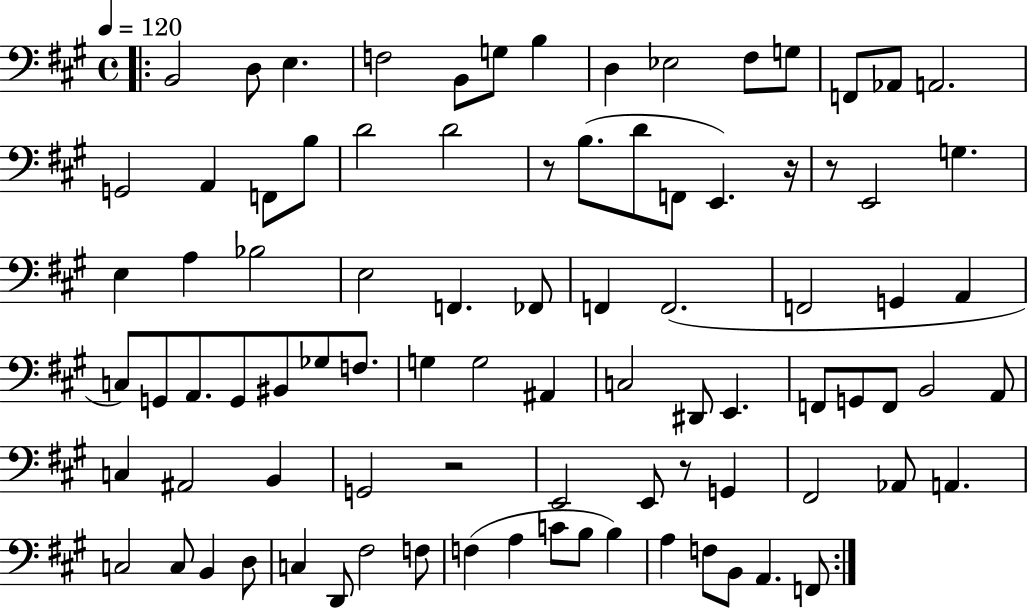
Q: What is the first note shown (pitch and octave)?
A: B2